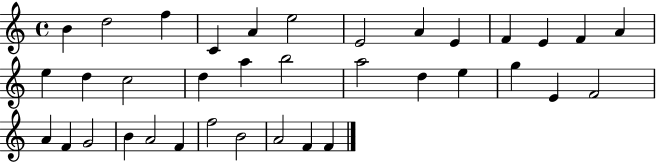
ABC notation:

X:1
T:
M:C
L:1/8
K:C
B2 d4 f2 | C2 A2 e4 | E4 A2 E2 | F2 E2 F2 A2 |
e2 d2 c4 | d2 a2 b4 | a4 d2 e2 | g2 E2 F4 |
A2 F2 G4 | B2 A4 F2 | f4 B4 | A4 F2 F2 |]